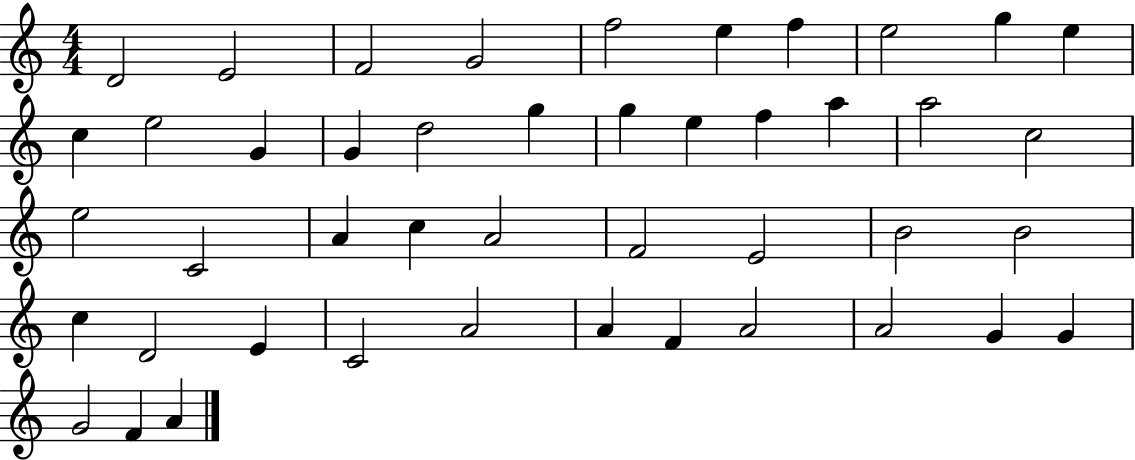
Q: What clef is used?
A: treble